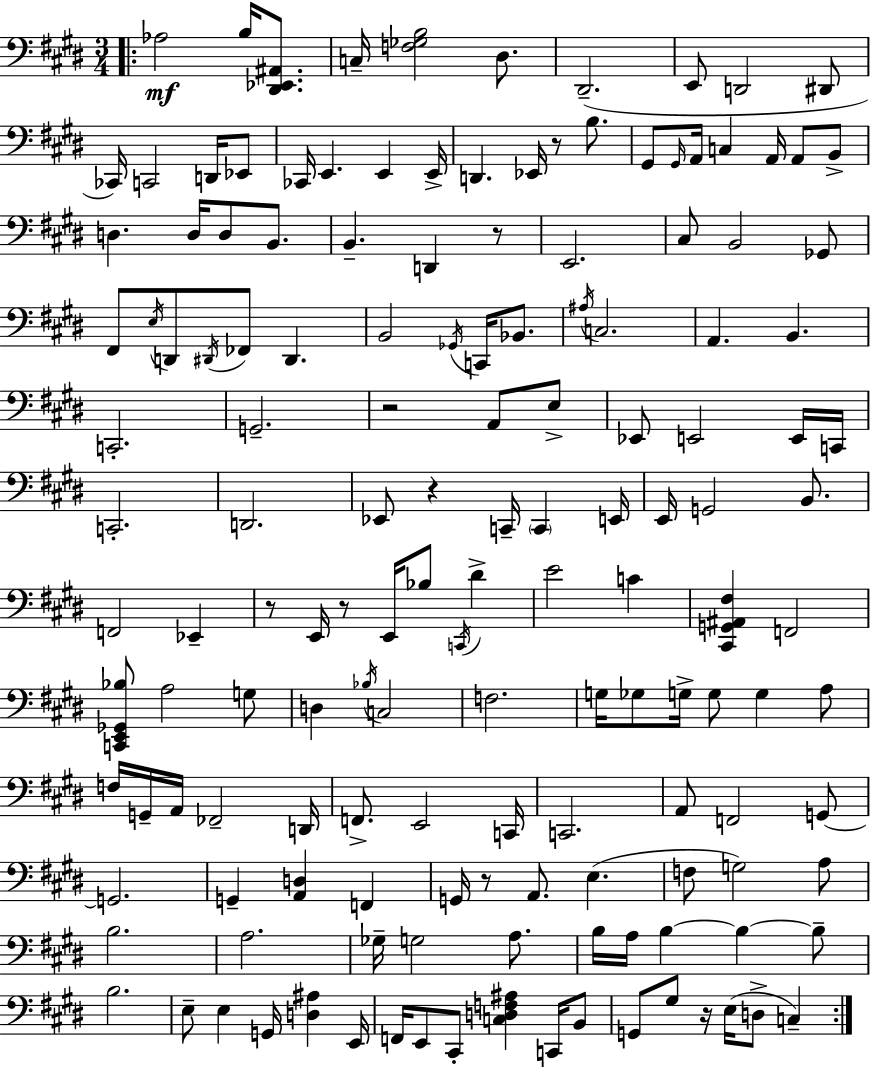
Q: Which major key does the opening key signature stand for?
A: E major